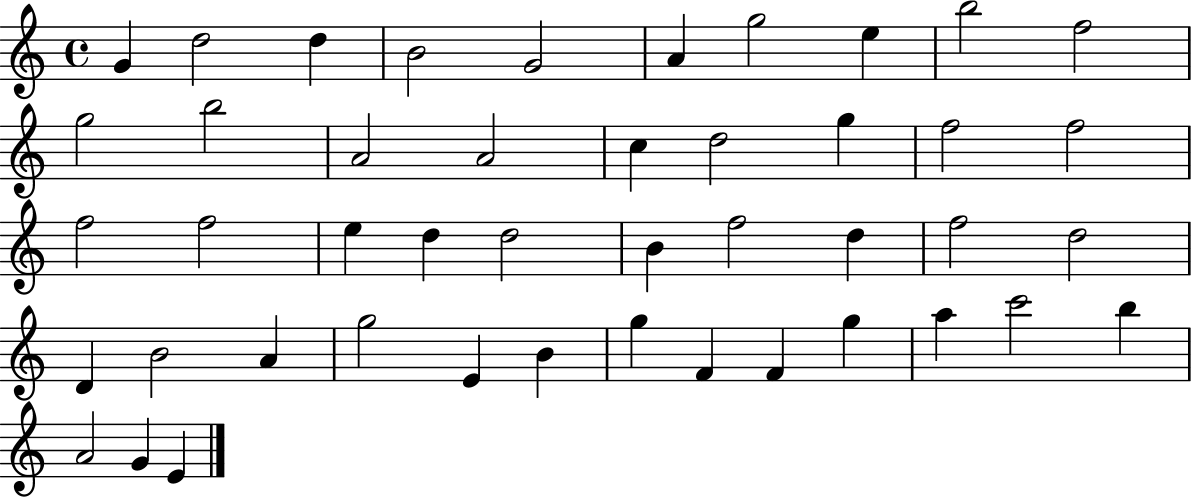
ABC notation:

X:1
T:
M:C
L:1/8
K:C
G2 d4 d2 | B4 G4 | A2 g4 e2 | b4 f4 |
g4 b4 | A4 A4 | c2 d4 g2 | f4 f4 |
f4 f4 | e2 d2 d4 | B2 f4 d2 | f4 d4 |
D2 B4 A2 | g4 E2 B2 | g2 F2 F2 g2 | a2 c'4 b2 |
A4 G2 E2 |]